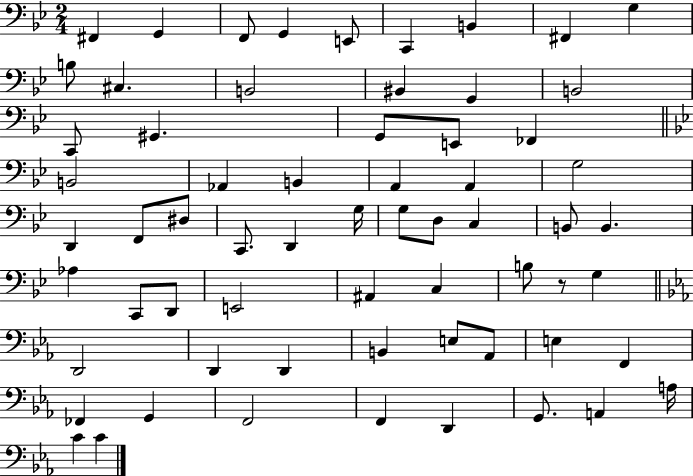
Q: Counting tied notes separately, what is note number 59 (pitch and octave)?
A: G2